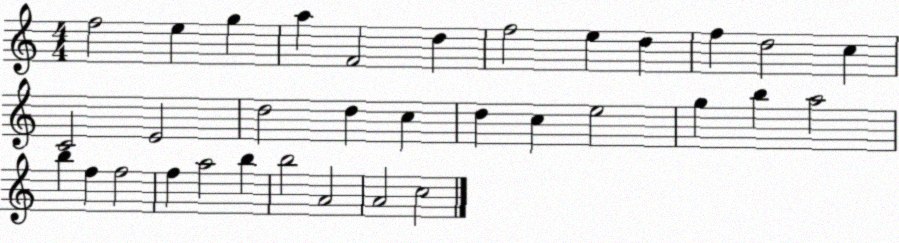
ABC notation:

X:1
T:
M:4/4
L:1/8
K:C
f4 e2 g2 | a2 F4 d2 | f4 e2 d2 | f2 d4 c2 |
C4 E4 | d4 d2 c2 | d2 c2 e4 | g2 b2 a4 |
b2 f2 f4 | f2 a4 b2 | b4 A4 | A4 c4 |]